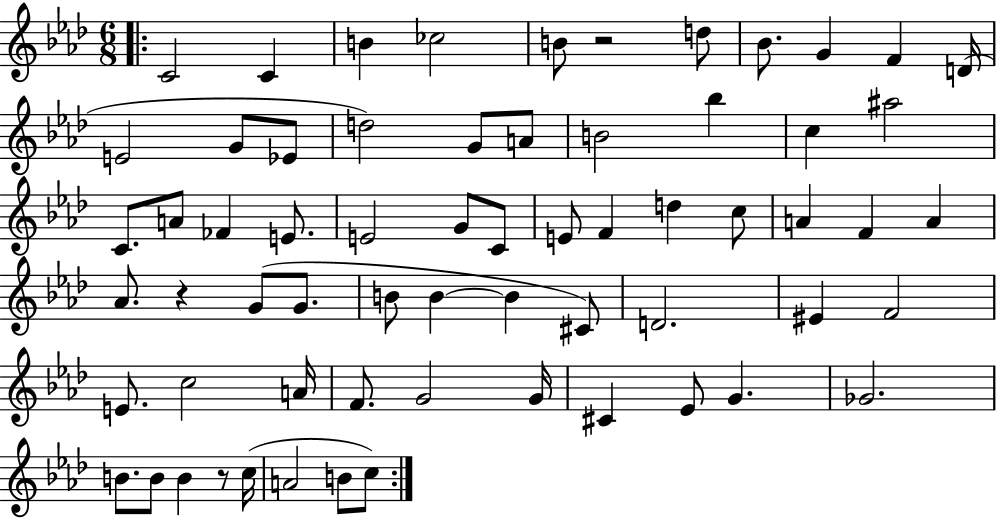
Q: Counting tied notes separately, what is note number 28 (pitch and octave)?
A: E4